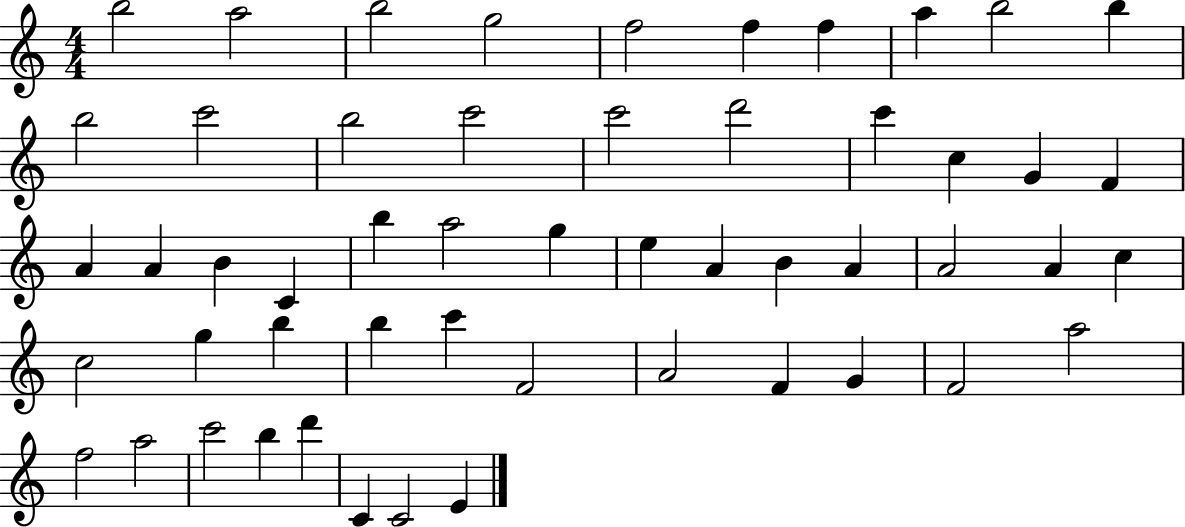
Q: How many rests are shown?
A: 0